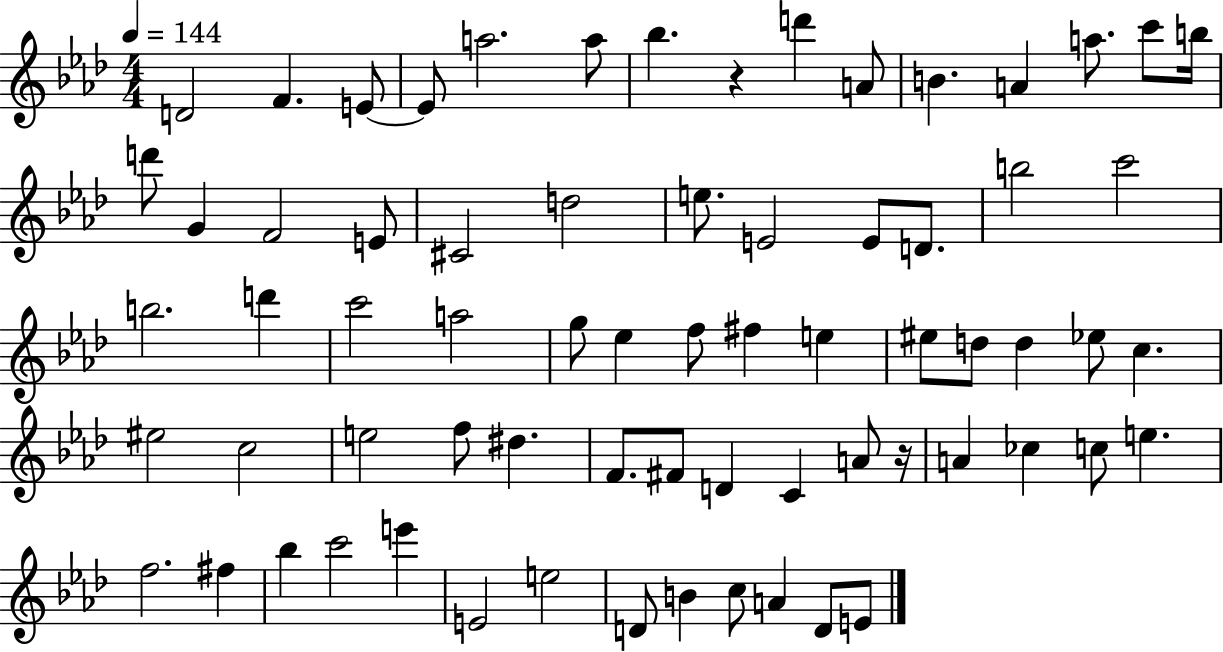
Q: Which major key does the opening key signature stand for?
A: Ab major